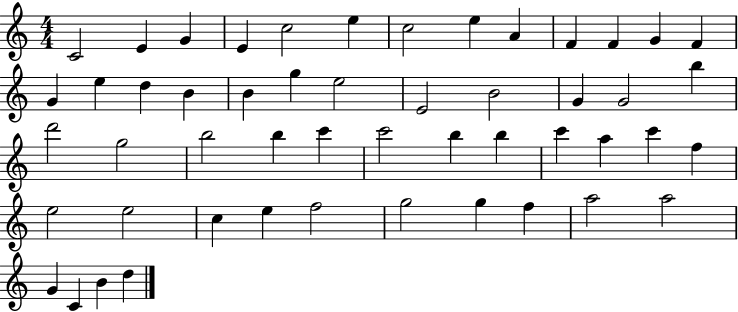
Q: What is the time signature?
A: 4/4